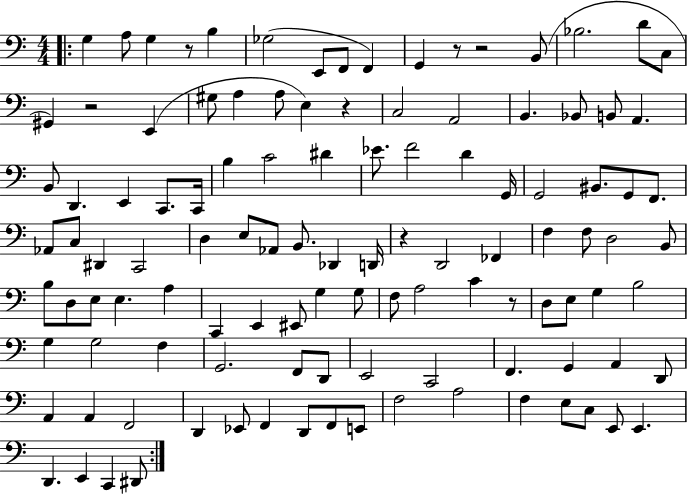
G3/q A3/e G3/q R/e B3/q Gb3/h E2/e F2/e F2/q G2/q R/e R/h B2/e Bb3/h. D4/e C3/e G#2/q R/h E2/q G#3/e A3/q A3/e E3/q R/q C3/h A2/h B2/q. Bb2/e B2/e A2/q. B2/e D2/q. E2/q C2/e. C2/s B3/q C4/h D#4/q Eb4/e. F4/h D4/q G2/s G2/h B#2/e. G2/e F2/e. Ab2/e C3/e D#2/q C2/h D3/q E3/e Ab2/e B2/e. Db2/q D2/s R/q D2/h Fb2/q F3/q F3/e D3/h B2/e B3/e D3/e E3/e E3/q. A3/q C2/q E2/q E#2/e G3/q G3/e F3/e A3/h C4/q R/e D3/e E3/e G3/q B3/h G3/q G3/h F3/q G2/h. F2/e D2/e E2/h C2/h F2/q. G2/q A2/q D2/e A2/q A2/q F2/h D2/q Eb2/e F2/q D2/e F2/e E2/e F3/h A3/h F3/q E3/e C3/e E2/e E2/q. D2/q. E2/q C2/q D#2/e